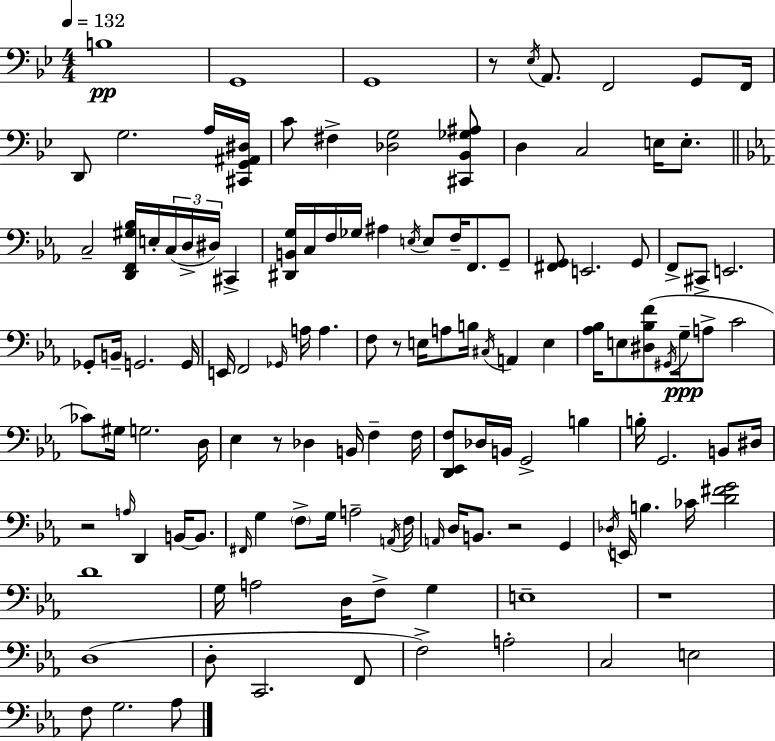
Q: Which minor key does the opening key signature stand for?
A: G minor